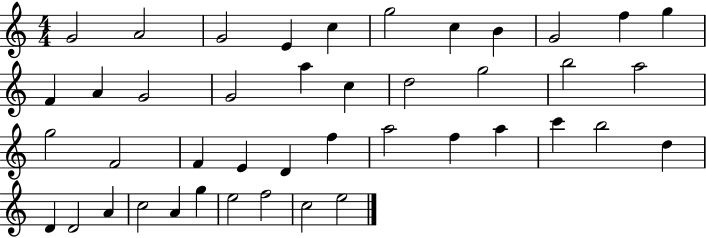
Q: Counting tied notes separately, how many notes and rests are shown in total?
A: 43